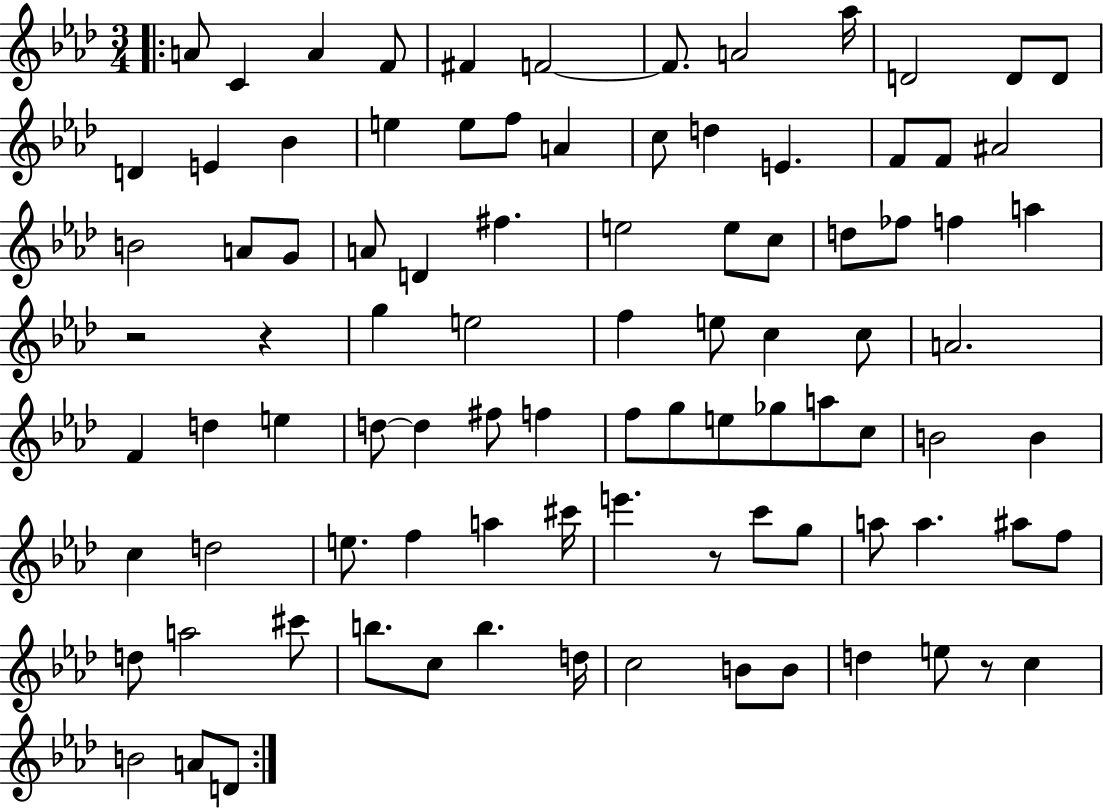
{
  \clef treble
  \numericTimeSignature
  \time 3/4
  \key aes \major
  \repeat volta 2 { \bar ".|:" a'8 c'4 a'4 f'8 | fis'4 f'2~ | f'8. a'2 aes''16 | d'2 d'8 d'8 | \break d'4 e'4 bes'4 | e''4 e''8 f''8 a'4 | c''8 d''4 e'4. | f'8 f'8 ais'2 | \break b'2 a'8 g'8 | a'8 d'4 fis''4. | e''2 e''8 c''8 | d''8 fes''8 f''4 a''4 | \break r2 r4 | g''4 e''2 | f''4 e''8 c''4 c''8 | a'2. | \break f'4 d''4 e''4 | d''8~ d''4 fis''8 f''4 | f''8 g''8 e''8 ges''8 a''8 c''8 | b'2 b'4 | \break c''4 d''2 | e''8. f''4 a''4 cis'''16 | e'''4. r8 c'''8 g''8 | a''8 a''4. ais''8 f''8 | \break d''8 a''2 cis'''8 | b''8. c''8 b''4. d''16 | c''2 b'8 b'8 | d''4 e''8 r8 c''4 | \break b'2 a'8 d'8 | }
}